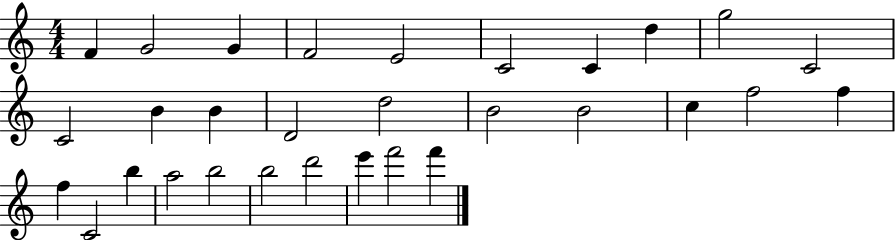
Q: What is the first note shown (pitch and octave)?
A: F4